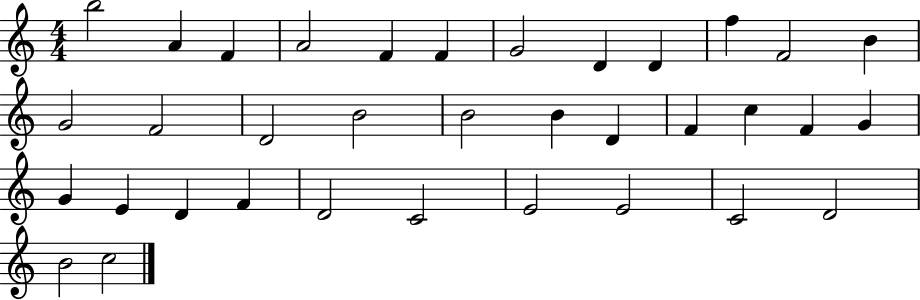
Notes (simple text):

B5/h A4/q F4/q A4/h F4/q F4/q G4/h D4/q D4/q F5/q F4/h B4/q G4/h F4/h D4/h B4/h B4/h B4/q D4/q F4/q C5/q F4/q G4/q G4/q E4/q D4/q F4/q D4/h C4/h E4/h E4/h C4/h D4/h B4/h C5/h